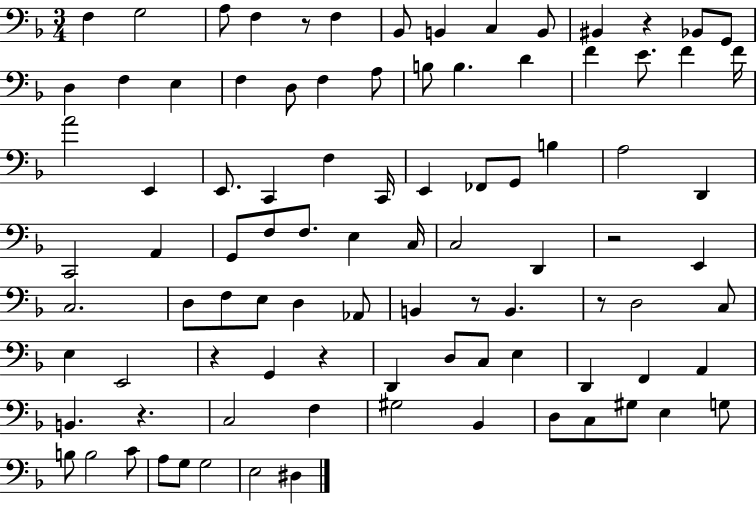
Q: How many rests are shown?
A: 8